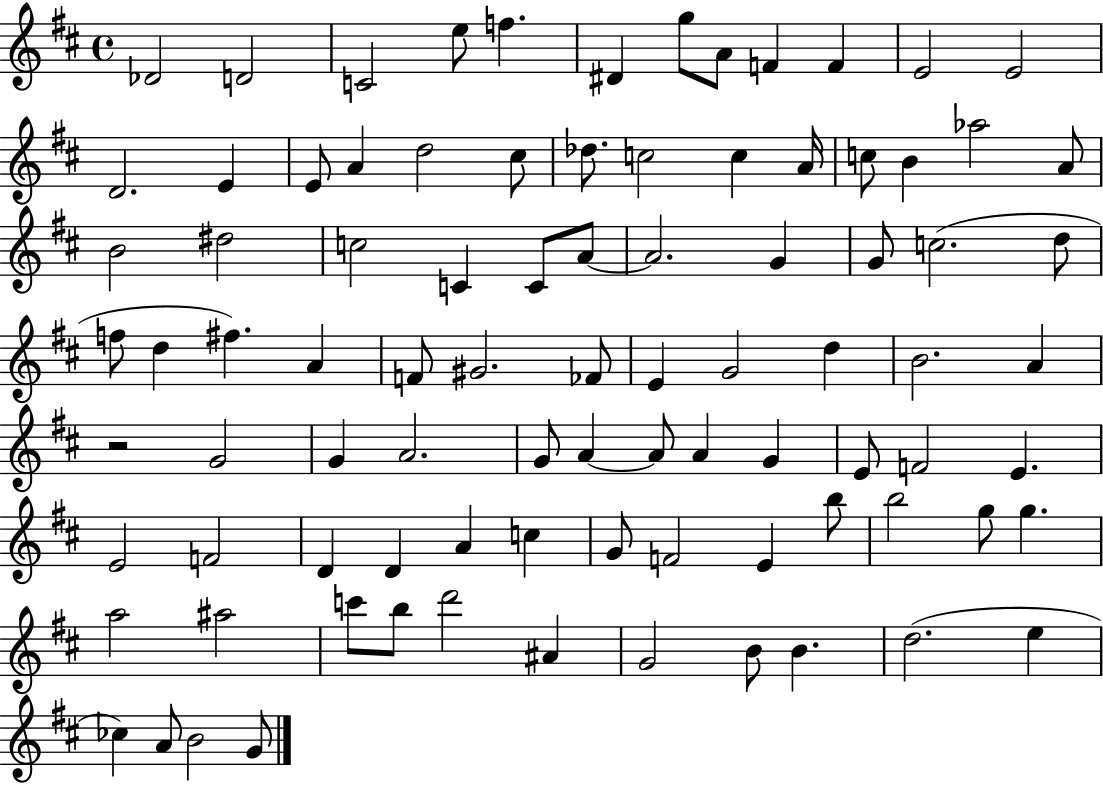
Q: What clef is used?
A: treble